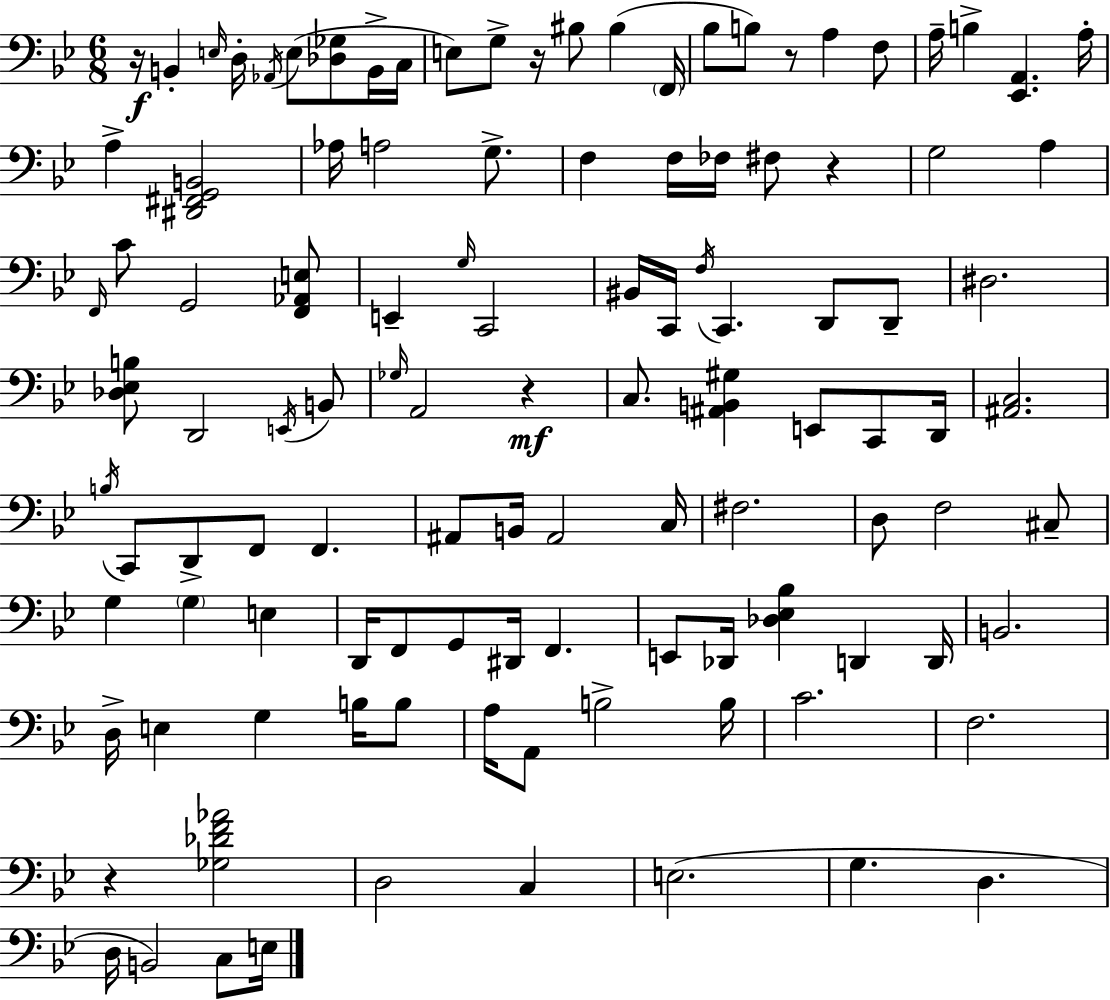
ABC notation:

X:1
T:
M:6/8
L:1/8
K:Gm clef=bass
!f!z/2 .=B,,2 {=E,/2} .D,/2 {/_A,,/2} (=E, [_D,_G,] !accent!=B,,/2 C,/2 | =E,) !accent!G, z/2 ^B, (^B,2 F,,/2 | B, =B,) z A,2 F, | !tenuto!A,/2 !accent!=B,2 [E,,A,,]3 .A,/2 |
!accent!A,2 [^D,,^F,,G,,=B,,]4 | _A,/2 =A,4 !accent!G,3/2 | F,2 F,/2 _F,/2 ^F, z2 | G,4 A,2 |
{F,,/2} C G,,4 [F,,_A,,=E,] | !tenuto!=E,,2 {G,/2} C,,4 | ^B,,/2 C,,/2 {/F,/2} C,,3 D,, !tenuto!D,, | ^D,6 |
[_D,E,=B,] =D,,4 {/=E,,/2} =B,, | {_G,/2} A,,4 !mf!z2 | C,3/2 [^A,,=B,,^G,]2 =E,, C,, D,,/2 | [^A,,C,]6 |
{/=B,/2} C,, !accent!D,, F,, F,,3 | ^A,, =B,,/2 ^A,,4 C,/2 | ^F,6 | D, F,4 !tenuto!^C, |
G,2 G,2 =E,2 | D,,/2 F,, G,, ^D,,/2 F,,3 | =E,, _D,,/2 [_D,_E,B,]2 =D,,2 =D,,/2 | =B,,6 |
!accent!D,/2 =E,2 G,2 =B,/2 =B, | A,/2 A,, !accent!=B,4 =B,/2 | C6 | F,6 |
z2 [_G,_DF_A]4 | D,4 C,2 | (=E,6 | G,3 D,3 |
D,/2 =B,,4) C, =E,/2 |]